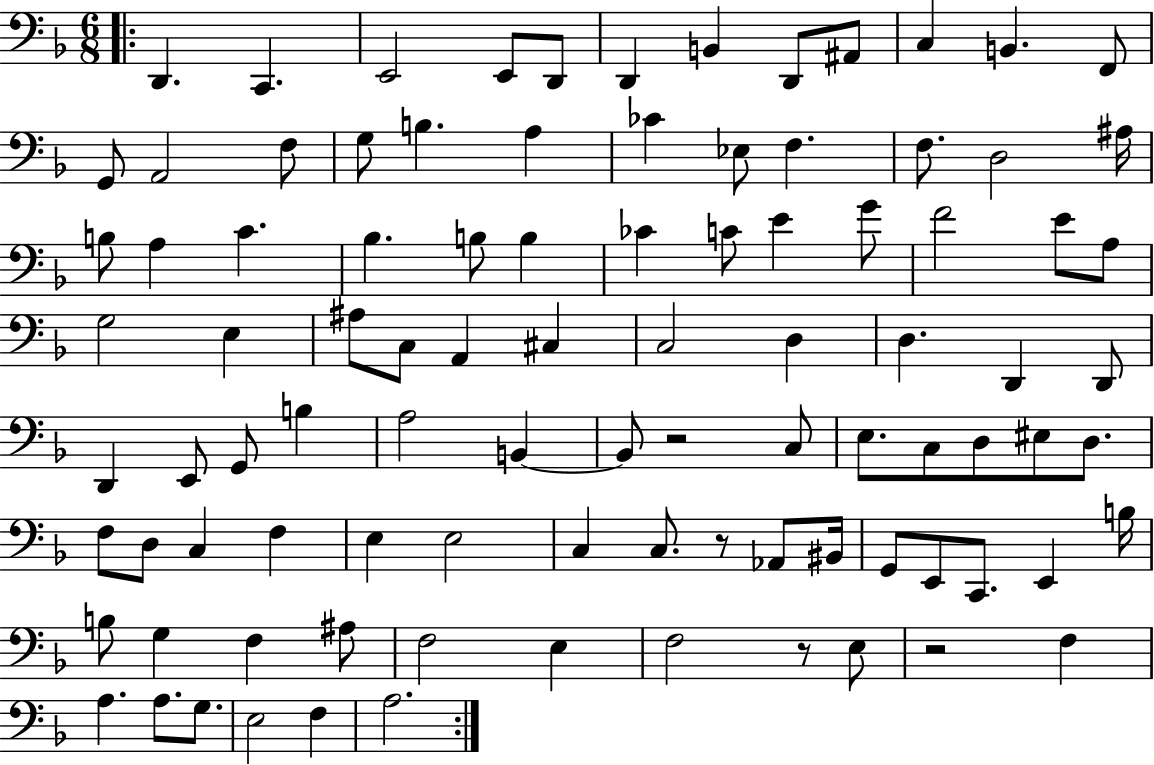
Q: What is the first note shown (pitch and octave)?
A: D2